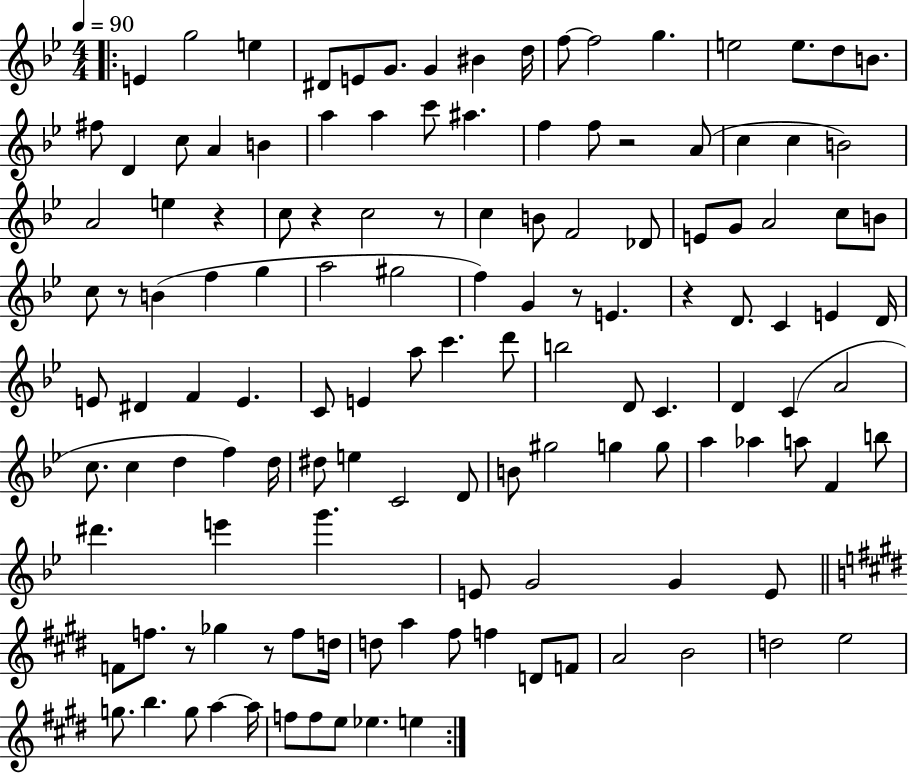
X:1
T:
M:4/4
L:1/8
Q:1/4=90
K:Bb
|: =E2 g4 =e2 | ^D =E G3/2 G2 ^B2 =d/2 | f- f4 g3 | =e4 =e3/2 d =B3/2 |
^f D2 c A2 =B2 | a2 a2 c' ^a3 | f2 f z4 (A | c2 c2 =B4) |
A4 =e2 z2 | c z2 c4 z | c2 =B F4 _D | =E G A4 c =B |
c z (=B2 f2 g2 | a4 ^g4 | f2) G2 z =E3 | z2 D3/2 C2 =E2 D/2 |
=E ^D2 F2 =E3 | C =E2 a c'3 d' | =b4 D C3 | D2 (C2 A4 |
c3/2 c2 d2 f2) d/2 | ^d =e2 C4 =D | =B ^g4 =g2 =g | a2 _a2 =a F2 =b |
^d'3 =e'2 g'3 | =E G4 G2 =E ||
K:E
=F =f3/2 z _g2 z =f =d/2 | =d a2 f =f2 =D =F | A4 B4 | =d4 e4 |
=g3/2 b3 =g a2- a/2 | =f =f e _e3 =e2 :|